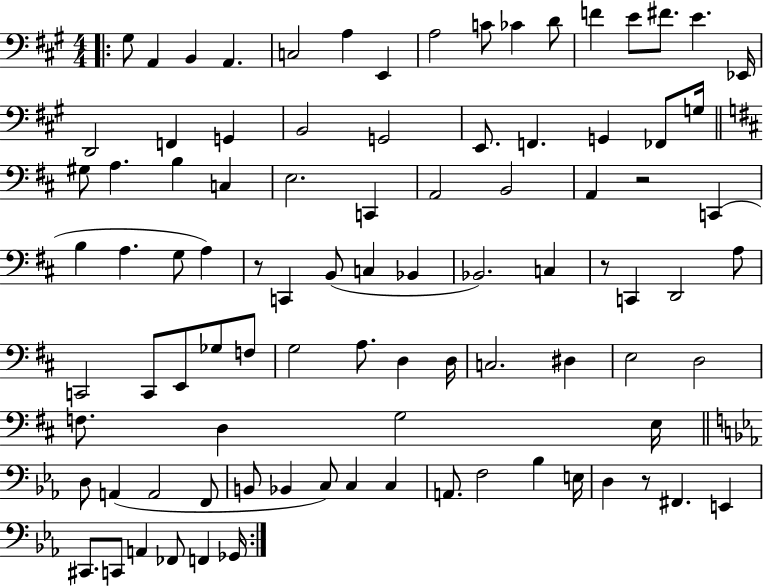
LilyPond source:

{
  \clef bass
  \numericTimeSignature
  \time 4/4
  \key a \major
  \repeat volta 2 { \bar ".|:" gis8 a,4 b,4 a,4. | c2 a4 e,4 | a2 c'8 ces'4 d'8 | f'4 e'8 fis'8. e'4. ees,16 | \break d,2 f,4 g,4 | b,2 g,2 | e,8. f,4. g,4 fes,8 g16 | \bar "||" \break \key b \minor gis8 a4. b4 c4 | e2. c,4 | a,2 b,2 | a,4 r2 c,4( | \break b4 a4. g8 a4) | r8 c,4 b,8( c4 bes,4 | bes,2.) c4 | r8 c,4 d,2 a8 | \break c,2 c,8 e,8 ges8 f8 | g2 a8. d4 d16 | c2. dis4 | e2 d2 | \break f8. d4 g2 e16 | \bar "||" \break \key ees \major d8 a,4( a,2 f,8 | b,8 bes,4 c8) c4 c4 | a,8. f2 bes4 e16 | d4 r8 fis,4. e,4 | \break cis,8. c,8 a,4 fes,8 f,4 ges,16 | }
}